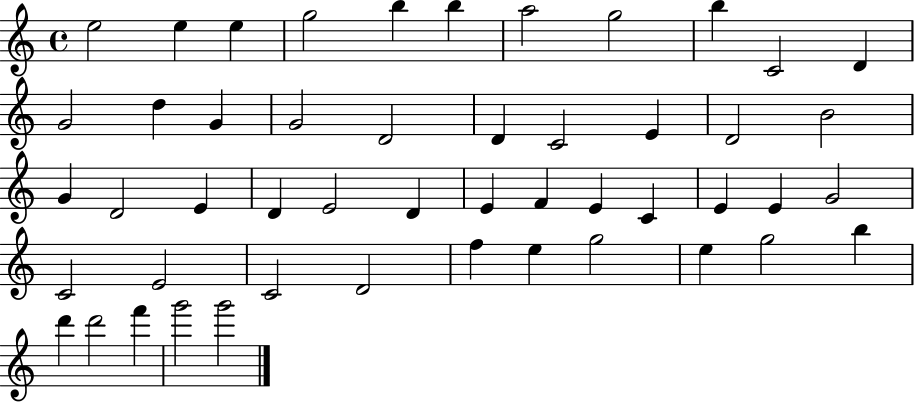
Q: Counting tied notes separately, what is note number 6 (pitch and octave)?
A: B5